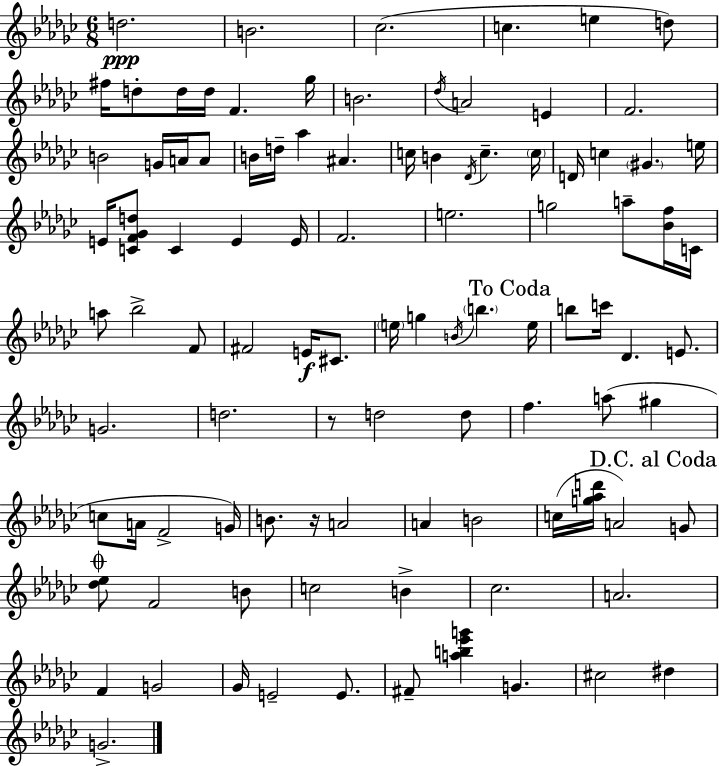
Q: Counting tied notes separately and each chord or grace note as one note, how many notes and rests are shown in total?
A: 99